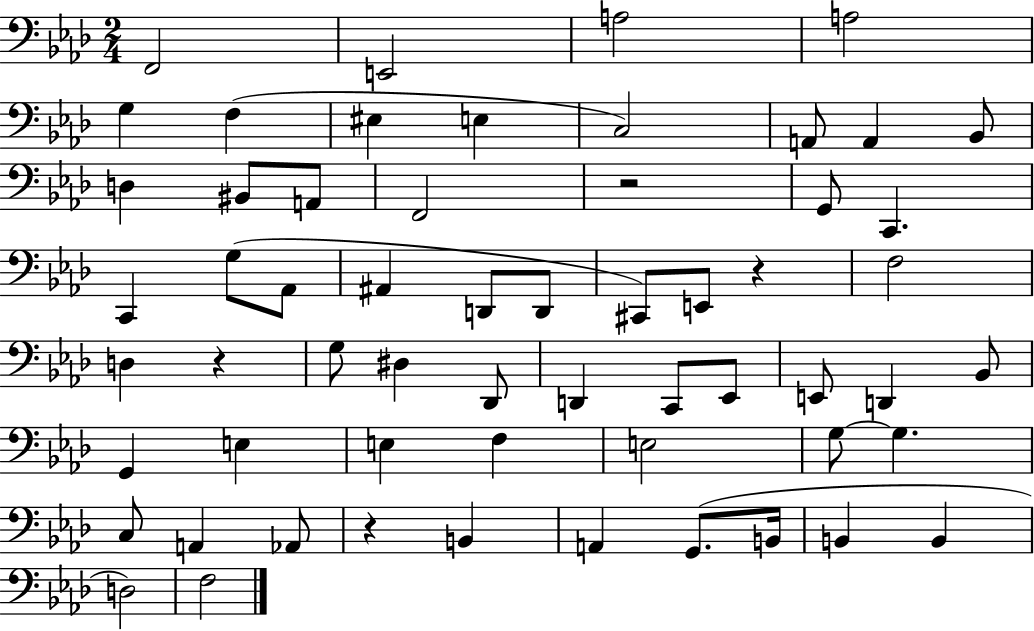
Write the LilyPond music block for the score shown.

{
  \clef bass
  \numericTimeSignature
  \time 2/4
  \key aes \major
  f,2 | e,2 | a2 | a2 | \break g4 f4( | eis4 e4 | c2) | a,8 a,4 bes,8 | \break d4 bis,8 a,8 | f,2 | r2 | g,8 c,4. | \break c,4 g8( aes,8 | ais,4 d,8 d,8 | cis,8) e,8 r4 | f2 | \break d4 r4 | g8 dis4 des,8 | d,4 c,8 ees,8 | e,8 d,4 bes,8 | \break g,4 e4 | e4 f4 | e2 | g8~ g4. | \break c8 a,4 aes,8 | r4 b,4 | a,4 g,8.( b,16 | b,4 b,4 | \break d2) | f2 | \bar "|."
}